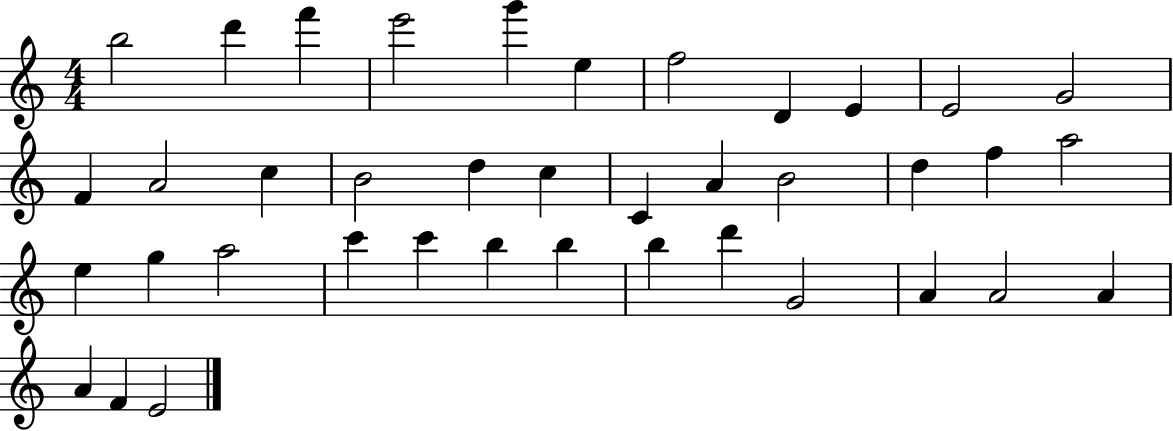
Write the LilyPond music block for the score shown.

{
  \clef treble
  \numericTimeSignature
  \time 4/4
  \key c \major
  b''2 d'''4 f'''4 | e'''2 g'''4 e''4 | f''2 d'4 e'4 | e'2 g'2 | \break f'4 a'2 c''4 | b'2 d''4 c''4 | c'4 a'4 b'2 | d''4 f''4 a''2 | \break e''4 g''4 a''2 | c'''4 c'''4 b''4 b''4 | b''4 d'''4 g'2 | a'4 a'2 a'4 | \break a'4 f'4 e'2 | \bar "|."
}